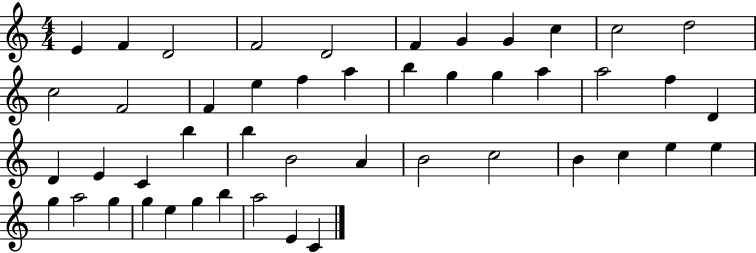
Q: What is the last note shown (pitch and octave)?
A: C4